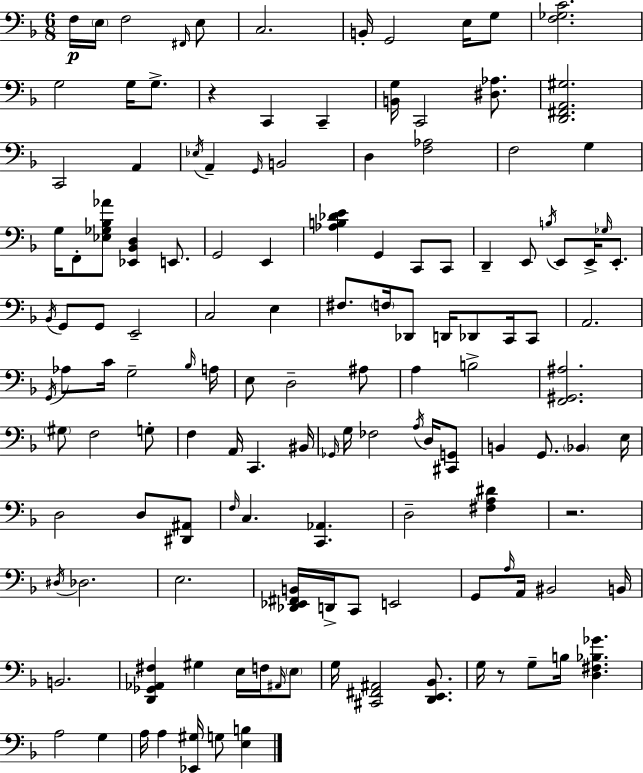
{
  \clef bass
  \numericTimeSignature
  \time 6/8
  \key d \minor
  f16\p \parenthesize e16 f2 \grace { fis,16 } e8 | c2. | b,16-. g,2 e16 g8 | <f ges c'>2. | \break g2 g16 g8.-> | r4 c,4 c,4-- | <b, g>16 c,2 <dis aes>8. | <d, fis, a, gis>2. | \break c,2 a,4 | \acciaccatura { ees16 } a,4-- \grace { g,16 } b,2 | d4 <f aes>2 | f2 g4 | \break g16 f,8-. <ees ges bes aes'>8 <ees, bes, d>4 e,8. | g,2 e,4 | <aes b des' e'>4 g,4 c,8 c,8 | d,4-- e,8 \acciaccatura { b16 } e,8 e,16-> \grace { ges16 } e,8.-. | \break \acciaccatura { bes,16 } g,8 g,8 e,2-- | c2 e4 | fis8. \parenthesize f16 des,8 d,16 des,8 c,16 c,8 | a,2. | \break \acciaccatura { g,16 } aes8 c'16 g2-- \grace { bes16 } a16 | e8 d2-- ais8 | a4 b2-> | <f, gis, ais>2. | \break \parenthesize gis8 f2 g8-. | f4 a,16 c,4. bis,16 | \grace { ges,16 } g16 fes2 \acciaccatura { a16 } d16 <cis, g,>8 | b,4 g,8. \parenthesize bes,4 e16 | \break d2 d8 <dis, ais,>8 | \grace { f16 } c4. <c, aes,>4. | d2-- <fis a dis'>4 | r2. | \break \acciaccatura { dis16 } des2. | e2. | <des, ees, fis, b,>16 d,16-> c,8 e,2 | g,8 \grace { a16 } a,16 bis,2 b,16 | \break b,2. | <d, ges, aes, fis>4 gis4 e16 f16 \grace { ais,16 } \parenthesize e8 | g16 <cis, fis, ais,>2 <d, e, bes,>8. | g16 r8 g8-- b16 <d fis bes ges'>4. | \break a2 g4 | a16 a4 <ees, gis>16 g8 <e b>4 | \bar "|."
}